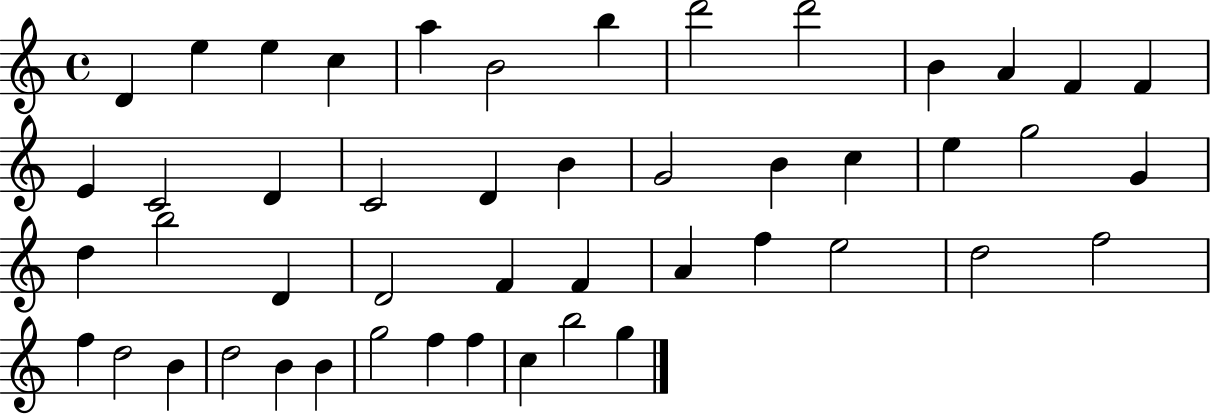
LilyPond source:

{
  \clef treble
  \time 4/4
  \defaultTimeSignature
  \key c \major
  d'4 e''4 e''4 c''4 | a''4 b'2 b''4 | d'''2 d'''2 | b'4 a'4 f'4 f'4 | \break e'4 c'2 d'4 | c'2 d'4 b'4 | g'2 b'4 c''4 | e''4 g''2 g'4 | \break d''4 b''2 d'4 | d'2 f'4 f'4 | a'4 f''4 e''2 | d''2 f''2 | \break f''4 d''2 b'4 | d''2 b'4 b'4 | g''2 f''4 f''4 | c''4 b''2 g''4 | \break \bar "|."
}